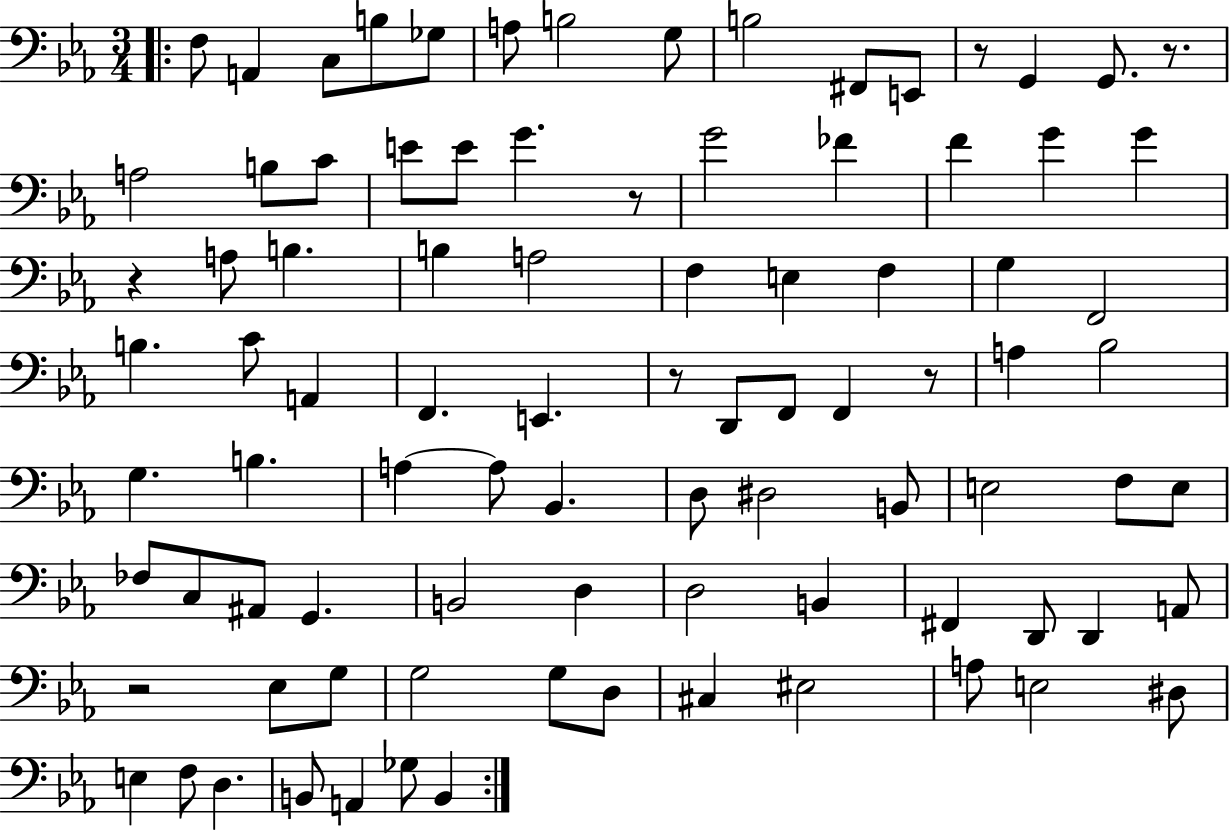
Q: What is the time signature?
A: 3/4